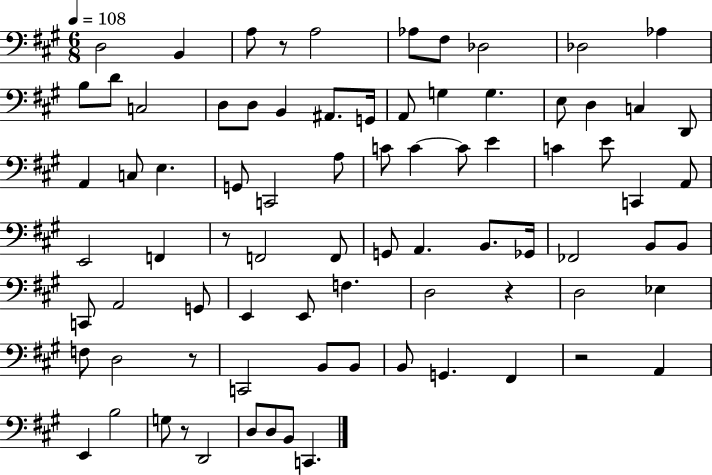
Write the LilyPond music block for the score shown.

{
  \clef bass
  \numericTimeSignature
  \time 6/8
  \key a \major
  \tempo 4 = 108
  d2 b,4 | a8 r8 a2 | aes8 fis8 des2 | des2 aes4 | \break b8 d'8 c2 | d8 d8 b,4 ais,8. g,16 | a,8 g4 g4. | e8 d4 c4 d,8 | \break a,4 c8 e4. | g,8 c,2 a8 | c'8 c'4~ c'8 e'4 | c'4 e'8 c,4 a,8 | \break e,2 f,4 | r8 f,2 f,8 | g,8 a,4. b,8. ges,16 | fes,2 b,8 b,8 | \break c,8 a,2 g,8 | e,4 e,8 f4. | d2 r4 | d2 ees4 | \break f8 d2 r8 | c,2 b,8 b,8 | b,8 g,4. fis,4 | r2 a,4 | \break e,4 b2 | g8 r8 d,2 | d8 d8 b,8 c,4. | \bar "|."
}